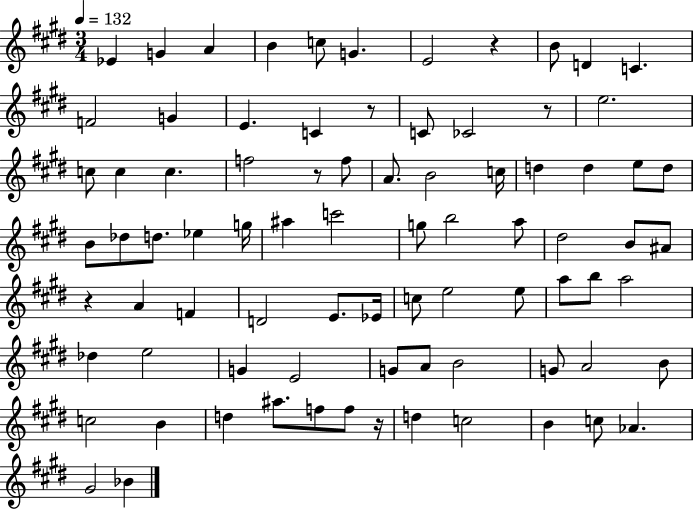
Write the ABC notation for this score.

X:1
T:
M:3/4
L:1/8
Q:1/4=132
K:E
_E2 =G2 A2 | B2 =c =G3 | E4 z2 | B =D2 =C3 |
=F4 =G2 | E3 =C2 z | =C _C4 z | e6 |
=c =c2 =c3 | =f4 z =f | A3/2 B4 =c/2 | =d2 =d2 e =d |
B _d =d3/2 _e2 =g/2 | ^a2 =c'4 | =g b4 a | d4 B ^A |
z2 A2 =F2 | =D4 E3/2 _E/2 | =c e4 e | a b a4 |
_d2 e4 | =G2 E4 | =G A B4 | =G A4 B |
=c4 B2 | =d2 ^a3/2 =f =f z/2 | =d2 =c4 | B2 =c _A3 |
G4 _B2 |]